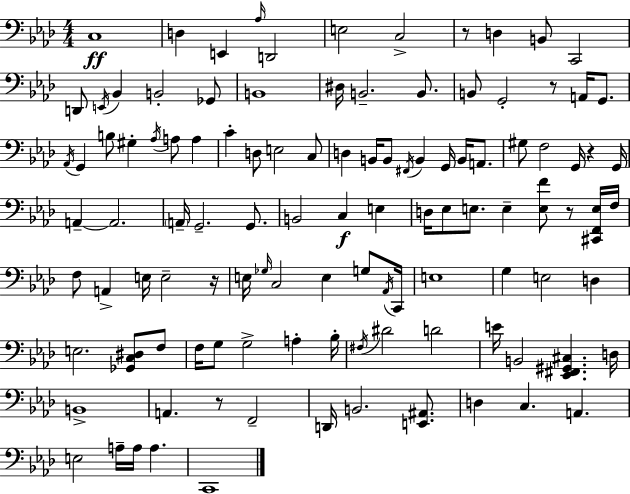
C3/w D3/q E2/q {Ab3/s} D2/h E3/h C3/h R/e D3/q B2/e C2/h D2/e {E2/s} Bb2/q B2/h Gb2/e B2/w D#3/s B2/h. B2/e. B2/e G2/h R/e A2/s G2/e. {Ab2/s} G2/q B3/e G#3/q {Ab3/s} A3/e A3/q C4/q D3/e E3/h C3/e D3/q B2/s B2/e {F#2/s} B2/q G2/s B2/s A2/e. G#3/e F3/h G2/s R/q G2/s A2/q A2/h. A2/s G2/h. G2/e. B2/h C3/q E3/q D3/s Eb3/e E3/e. E3/q [E3,F4]/e R/e [C#2,F2,E3]/s F3/s F3/e A2/q E3/s E3/h R/s E3/s {Gb3/s} C3/h E3/q G3/e {Ab2/s} C2/s E3/w G3/q E3/h D3/q E3/h. [Gb2,C3,D#3]/e F3/e F3/s G3/e G3/h A3/q Bb3/s {F#3/s} D#4/h D4/h E4/s B2/h [Eb2,F#2,G#2,C#3]/q. D3/s B2/w A2/q. R/e F2/h D2/s B2/h. [E2,A#2]/e. D3/q C3/q. A2/q. E3/h A3/s A3/s A3/q. C2/w